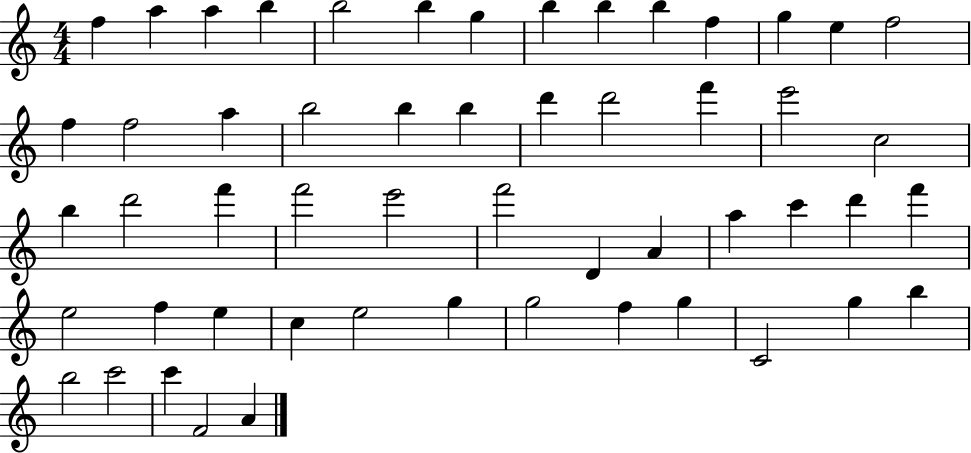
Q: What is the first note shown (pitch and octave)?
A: F5